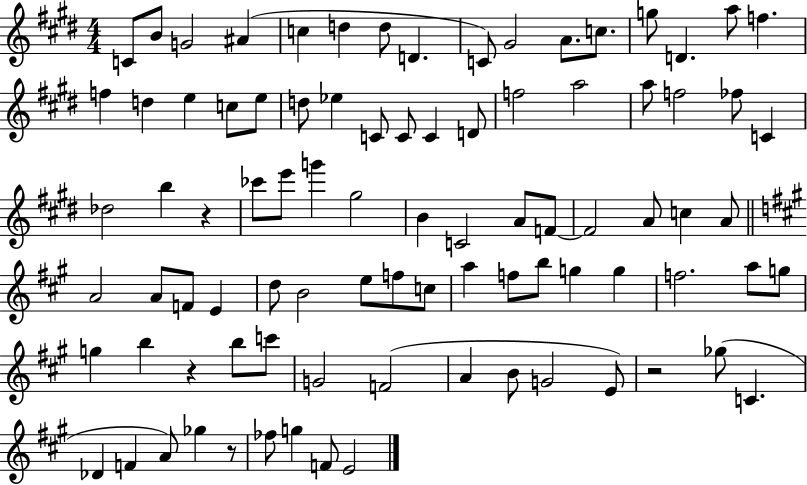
C4/e B4/e G4/h A#4/q C5/q D5/q D5/e D4/q. C4/e G#4/h A4/e. C5/e. G5/e D4/q. A5/e F5/q. F5/q D5/q E5/q C5/e E5/e D5/e Eb5/q C4/e C4/e C4/q D4/e F5/h A5/h A5/e F5/h Fb5/e C4/q Db5/h B5/q R/q Cb6/e E6/e G6/q G#5/h B4/q C4/h A4/e F4/e F4/h A4/e C5/q A4/e A4/h A4/e F4/e E4/q D5/e B4/h E5/e F5/e C5/e A5/q F5/e B5/e G5/q G5/q F5/h. A5/e G5/e G5/q B5/q R/q B5/e C6/e G4/h F4/h A4/q B4/e G4/h E4/e R/h Gb5/e C4/q. Db4/q F4/q A4/e Gb5/q R/e Fb5/e G5/q F4/e E4/h